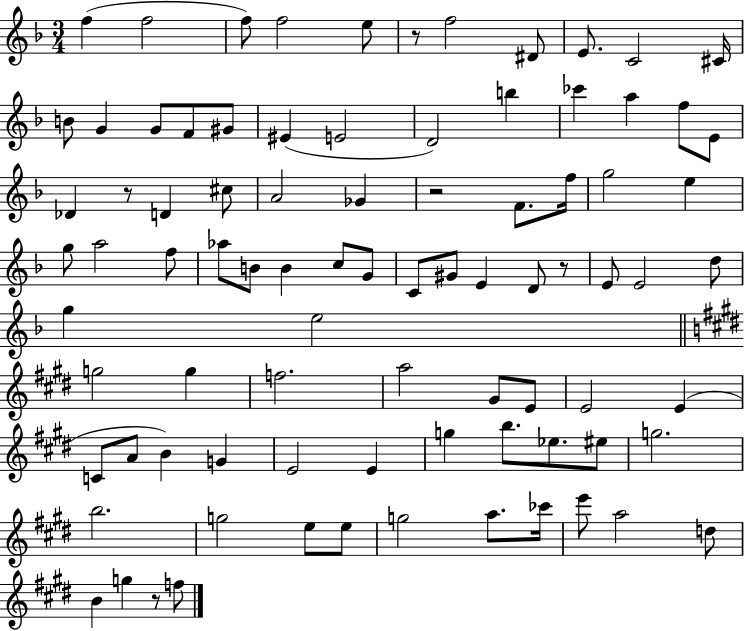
{
  \clef treble
  \numericTimeSignature
  \time 3/4
  \key f \major
  f''4( f''2 | f''8) f''2 e''8 | r8 f''2 dis'8 | e'8. c'2 cis'16 | \break b'8 g'4 g'8 f'8 gis'8 | eis'4( e'2 | d'2) b''4 | ces'''4 a''4 f''8 e'8 | \break des'4 r8 d'4 cis''8 | a'2 ges'4 | r2 f'8. f''16 | g''2 e''4 | \break g''8 a''2 f''8 | aes''8 b'8 b'4 c''8 g'8 | c'8 gis'8 e'4 d'8 r8 | e'8 e'2 d''8 | \break g''4 e''2 | \bar "||" \break \key e \major g''2 g''4 | f''2. | a''2 gis'8 e'8 | e'2 e'4( | \break c'8 a'8 b'4) g'4 | e'2 e'4 | g''4 b''8. ees''8. eis''8 | g''2. | \break b''2. | g''2 e''8 e''8 | g''2 a''8. ces'''16 | e'''8 a''2 d''8 | \break b'4 g''4 r8 f''8 | \bar "|."
}